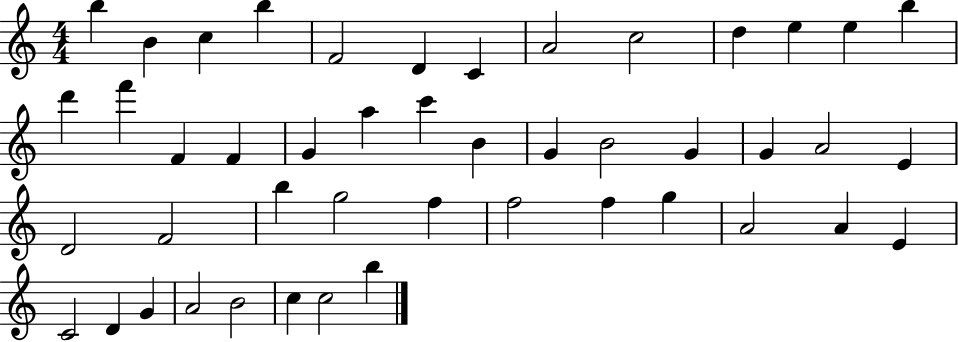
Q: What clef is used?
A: treble